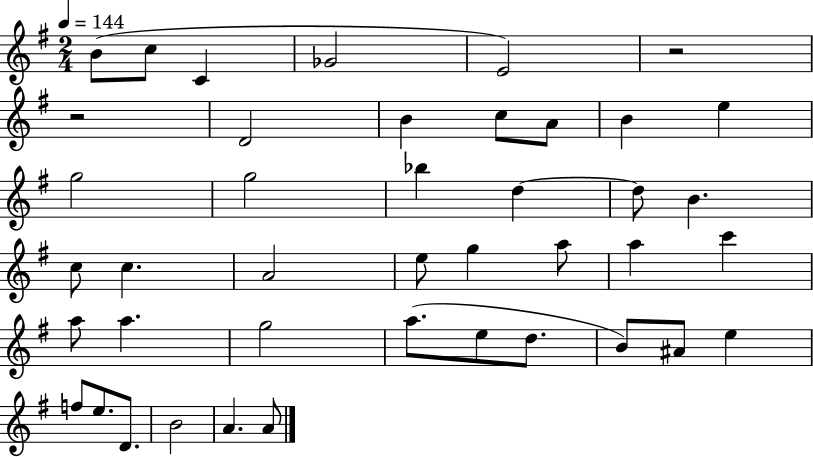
X:1
T:
M:2/4
L:1/8
Q:1/4=144
K:G
(B c C2 | _G4 | E4) | z4 |
z4 | D4 | B2 c A | B2 e2 |
g4 | g4 | _b2 d2- | d B3 |
c c3 | A4 | e g2 a | a2 c'2 |
a a3 | g4 | (a3/2 e d3/2 | B) ^A e2 |
=f e3/2 D3/2 | B4 | A3 A |]